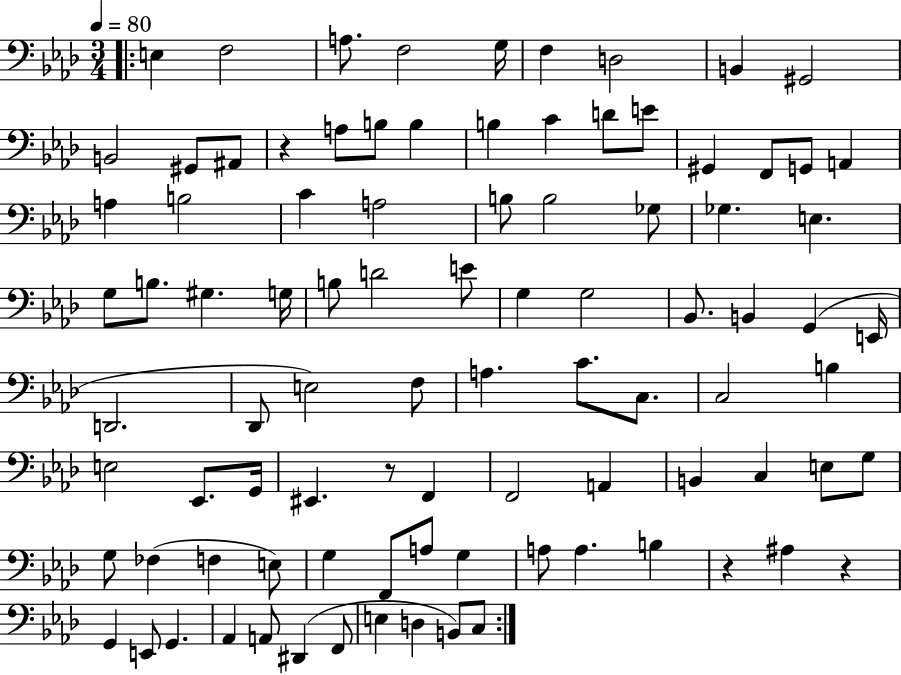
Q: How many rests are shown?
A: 4